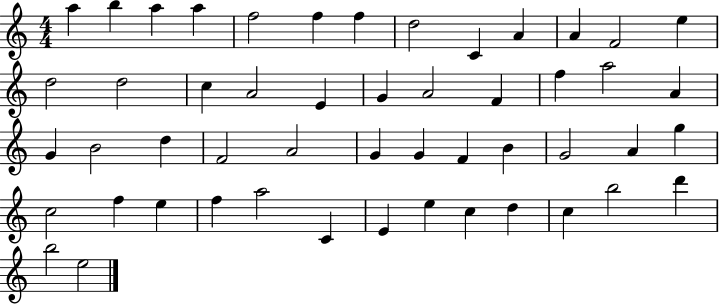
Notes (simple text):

A5/q B5/q A5/q A5/q F5/h F5/q F5/q D5/h C4/q A4/q A4/q F4/h E5/q D5/h D5/h C5/q A4/h E4/q G4/q A4/h F4/q F5/q A5/h A4/q G4/q B4/h D5/q F4/h A4/h G4/q G4/q F4/q B4/q G4/h A4/q G5/q C5/h F5/q E5/q F5/q A5/h C4/q E4/q E5/q C5/q D5/q C5/q B5/h D6/q B5/h E5/h